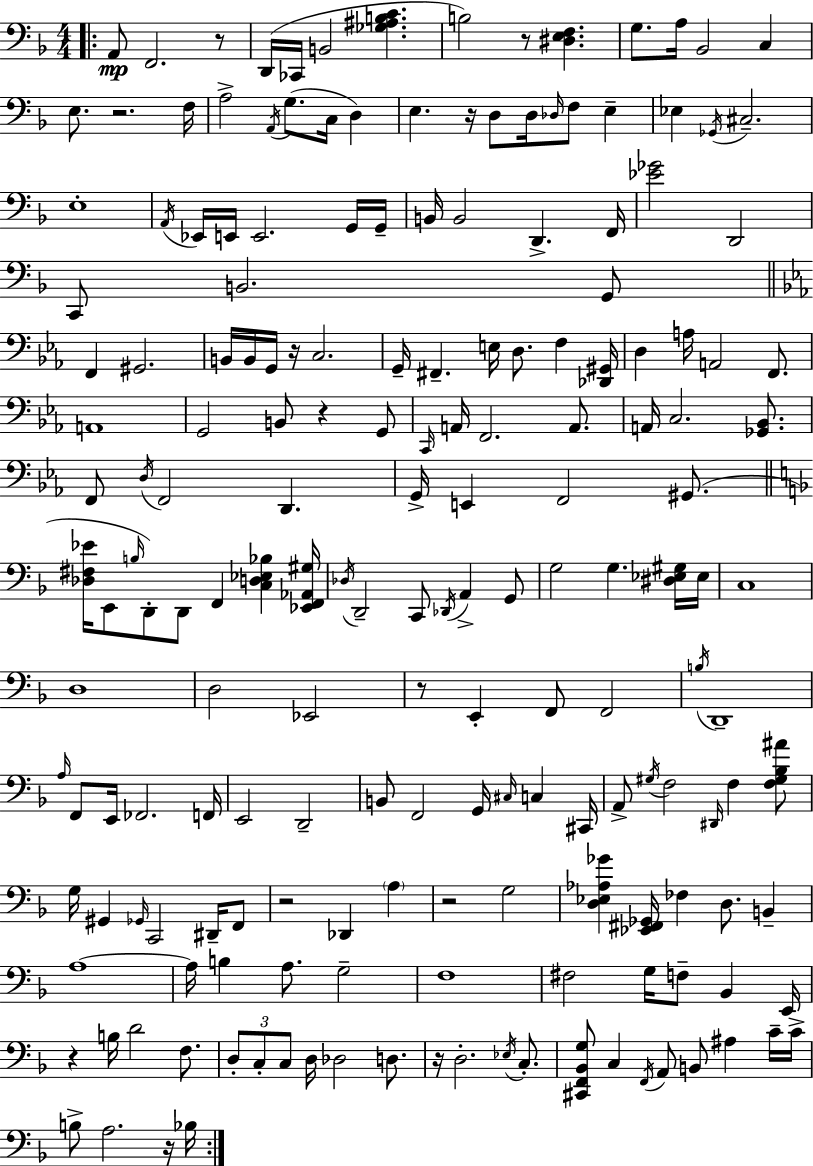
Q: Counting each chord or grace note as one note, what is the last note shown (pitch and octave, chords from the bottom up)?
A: Bb3